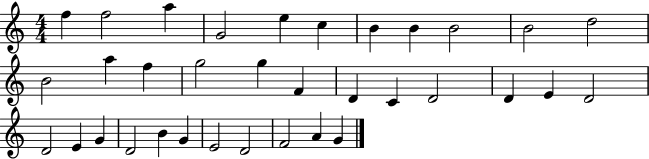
{
  \clef treble
  \numericTimeSignature
  \time 4/4
  \key c \major
  f''4 f''2 a''4 | g'2 e''4 c''4 | b'4 b'4 b'2 | b'2 d''2 | \break b'2 a''4 f''4 | g''2 g''4 f'4 | d'4 c'4 d'2 | d'4 e'4 d'2 | \break d'2 e'4 g'4 | d'2 b'4 g'4 | e'2 d'2 | f'2 a'4 g'4 | \break \bar "|."
}